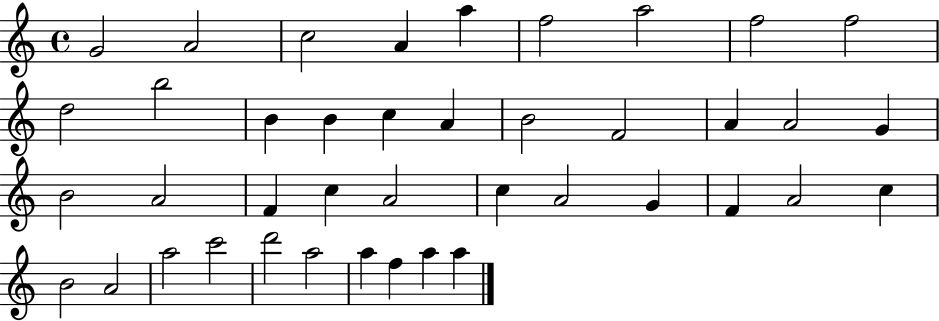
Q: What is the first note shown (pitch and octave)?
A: G4